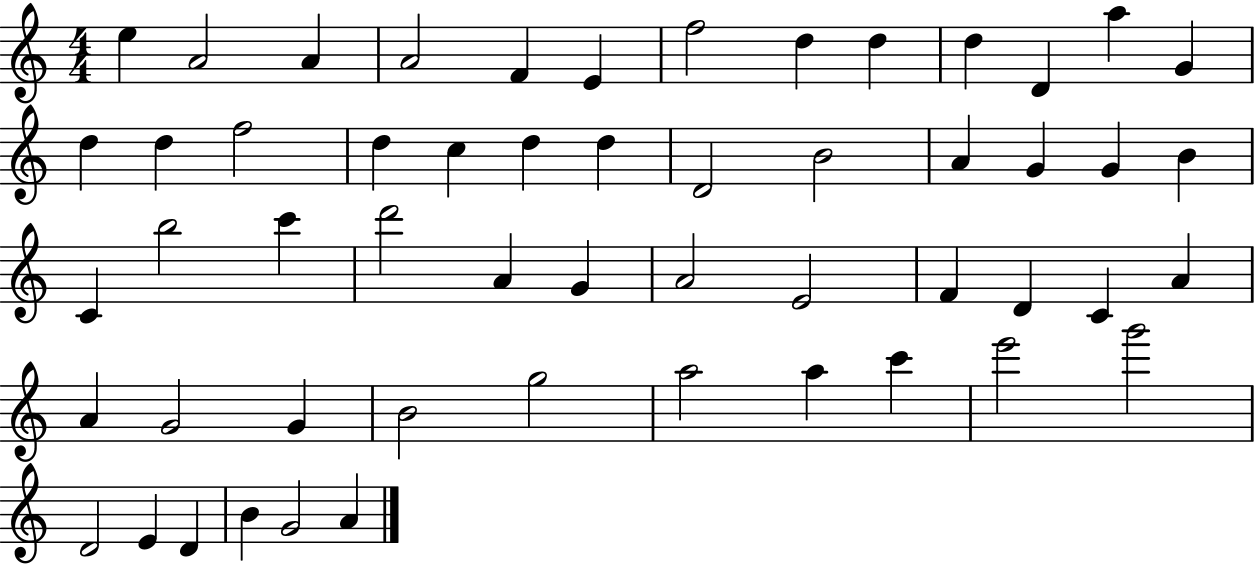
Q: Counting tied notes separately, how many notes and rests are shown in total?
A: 54